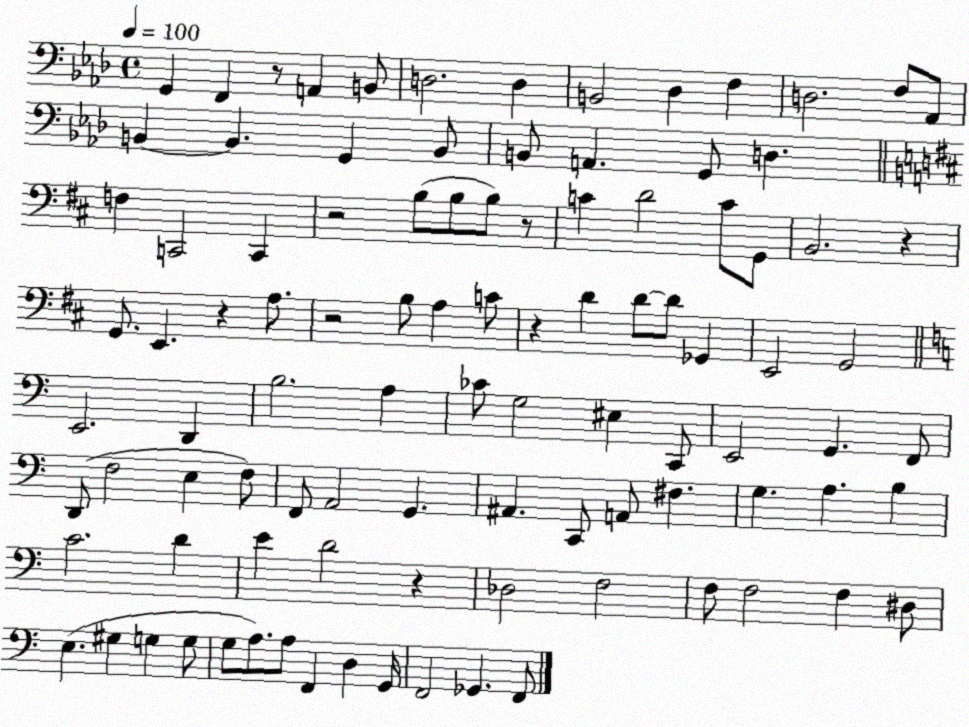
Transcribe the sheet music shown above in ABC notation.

X:1
T:
M:C
L:1/8
Q:1/4=100
K:Ab clef=bass
G,,2 F,,2 z =A,,2 =B,, | =D,6 =D,2 | =B,,4 D,2 F,2 | =D,6 F, A,, |
=B,,2- =B,,3 G,,2 =B,, | =B,, =A,,3 G,, =D,3 ||
K:Bm clef=bass
=F,2 =C,,4 =C,,2 | z4 (B, B, B,) z | =C2 D4 =C G,, | B,,6 z2 |
G,,3/2 E,,3 z2 A,3/2 | z4 B, A,2 =C | z2 D2 D- D _G,,2 | E,,4 G,,4 ||
K:C clef=bass
E,,6 D,,2 | B,6 A,2 | _C G,4 ^E,2 =C,, | E,,4 G,,3 F,, |
(D,, F,4 E,2 F,) | F,, A,,4 G,,3 | ^A,,3 C,, =A,, ^F,3 | G,3 A,3 B,2 |
C6 D2 | E2 D4 z2 | _D,4 F,4 | F, F,4 F,2 ^D, |
(E,3 ^G,2 =G,2 =G, | G, A,3/2) A, F,,2 D,2 G,,/2 | F,,4 _G,,3 F,, |]